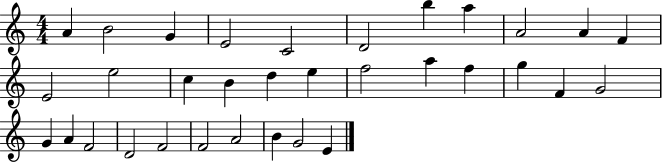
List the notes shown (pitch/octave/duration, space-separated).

A4/q B4/h G4/q E4/h C4/h D4/h B5/q A5/q A4/h A4/q F4/q E4/h E5/h C5/q B4/q D5/q E5/q F5/h A5/q F5/q G5/q F4/q G4/h G4/q A4/q F4/h D4/h F4/h F4/h A4/h B4/q G4/h E4/q